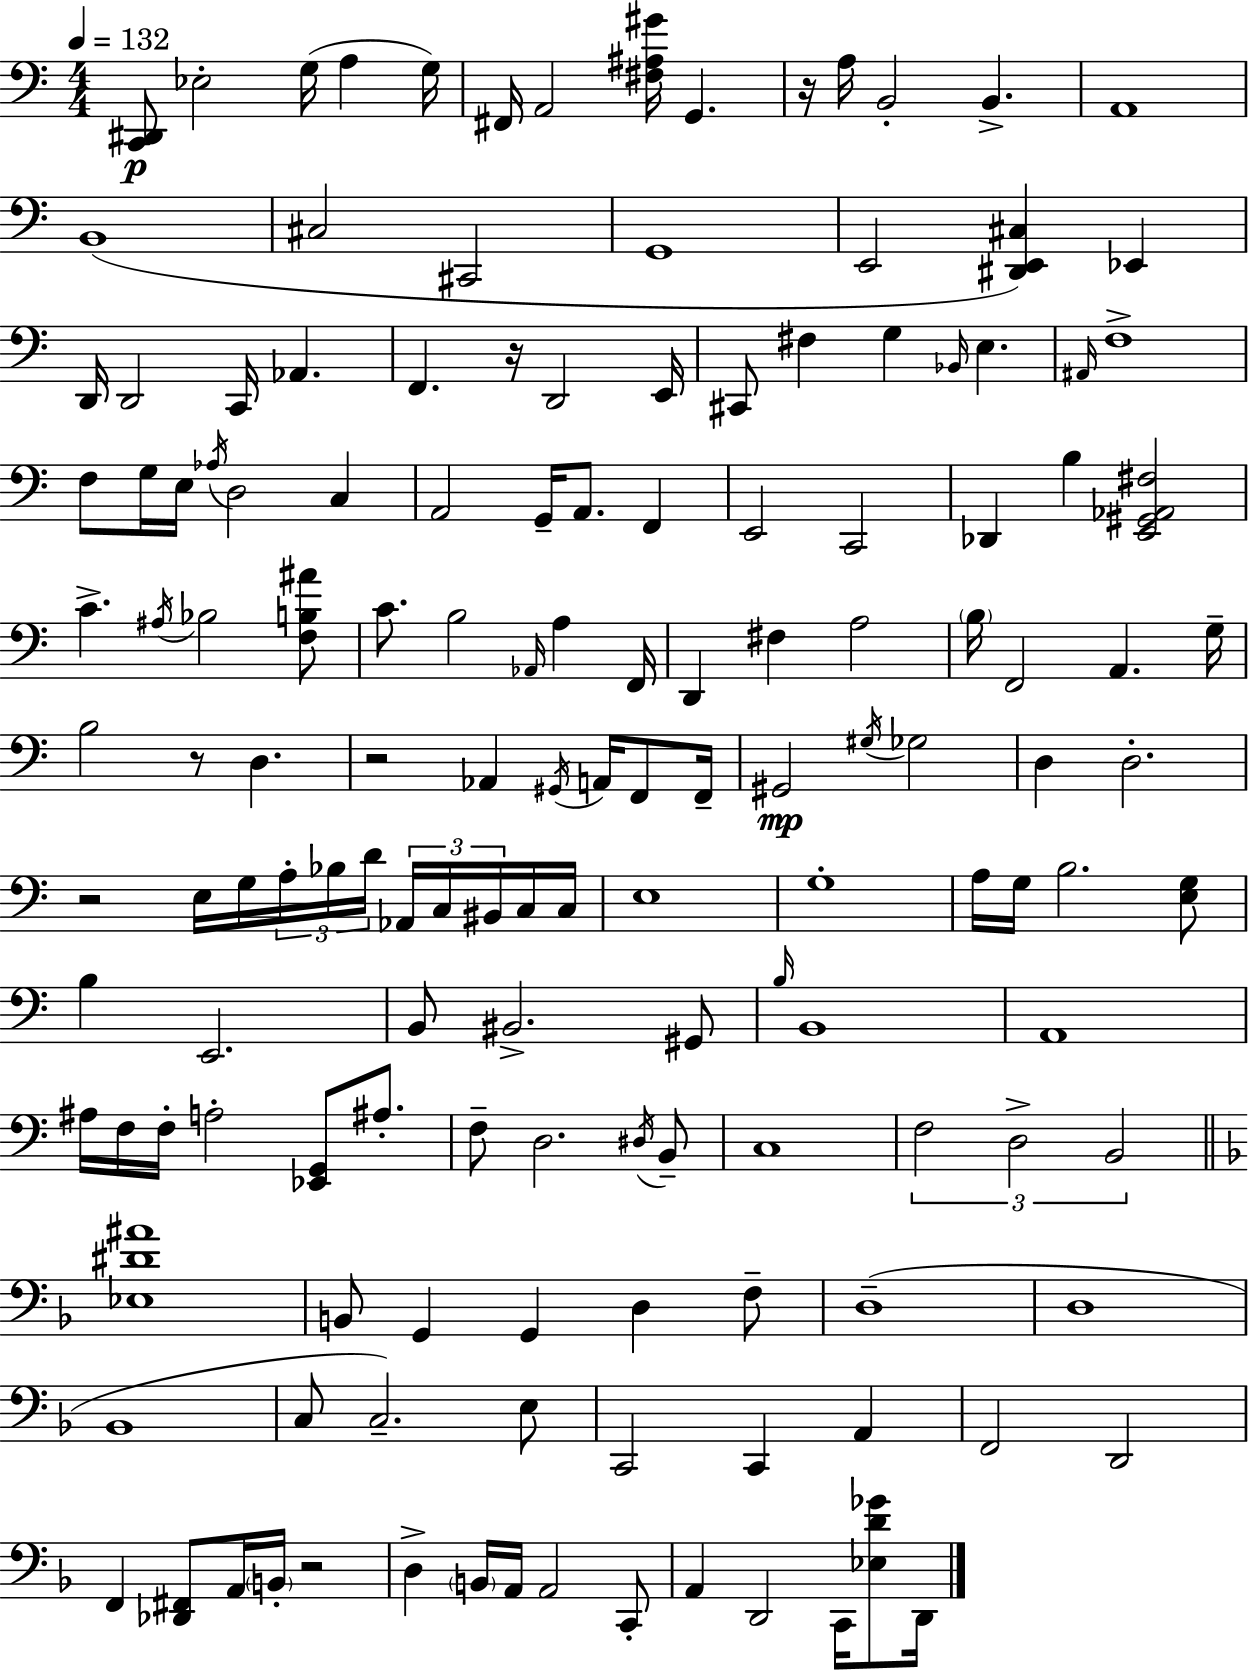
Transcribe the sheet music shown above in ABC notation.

X:1
T:
M:4/4
L:1/8
Q:1/4=132
K:C clef=bass
!p![C,,^D,,] ._E,4 (G,/2 A,2 G,/2) | ^F,,/2 A,,4 [^F,^A,^G]/2 =G,,3 | z/2 A,/2 .B,,4 !accent!B,,3 | A,,8 |
(B,,8 | ^C,4 ^C,,4 | G,,8 | E,,4 [^D,,E,,^C,]2) _E,,2 |
D,,/2 D,,4 C,,/2 _A,,3 | F,,3 z/2 D,,4 E,,/2 | ^C,, ^F,2 G,2 {_B,,/2} E,3 | {^A,,/2} !accent!F,8 |
F, G,/2 E,/2 {/_A,/2} D,4 C,2 | A,,4 !tenuto!G,,/2 A,,3/2 F,,2 | E,,4 C,,4 | _D,,2 B,2 [E,,^G,,_A,,^F,]4 |
!accent!C3 {/^A,/2} _B,4 [F,=B,^A] | C3/2 B,4 {_A,,/2} =A,2 F,,/2 | D,,2 ^F,2 A,4 | B,/2 F,,4 A,,3 !tenuto!G,/2 |
B,4 z D,3 | z4 _A,,2 {/^G,,/2} =A,,/2 F,, !tenuto!F,,/2 | !mp!^G,,4 {/^G,/2} _G,4 | D,2 .D,6 |
z4 E,/2 G,/2 (3.A,/2 _B,/2 D/2 (3_A,,/2 C,/2 ^B,,/2 C,/2 C,/2 | E,8 | .G,8 | A,/2 G,/2 B,6 [E,G,] |
B,2 E,,6 | B,, !accent!^B,,6 ^G,, | {B,/2} B,,8 | A,,8 |
^A,/2 F,/2 .F,/2 .=A,4 [_E,,G,,] .^A,3/2 | !tenuto!F, D,6 {/^D,/2} !tenuto!B,, | C,8 | (3F,4 !accent!D,4 B,,4 ||
K:F clef=bass
[_E,^D^A]8 | =B,, G,,2 G,,2 D,2 !tenuto!F, | (!tenuto!D,8 | D,8 |
B,,8 | C, !tenuto!C,6) E, | C,,4 C,,2 A,,2 | F,,4 D,,4 |
F,,2 [_D,,^F,,] A,,/2 .=B,,/2 z4 | !accent!D,2 =B,,/2 A,,/2 A,,4 .C,, | A,,2 D,,4 C,,/2 [_E,D_G] D,,/2 |]